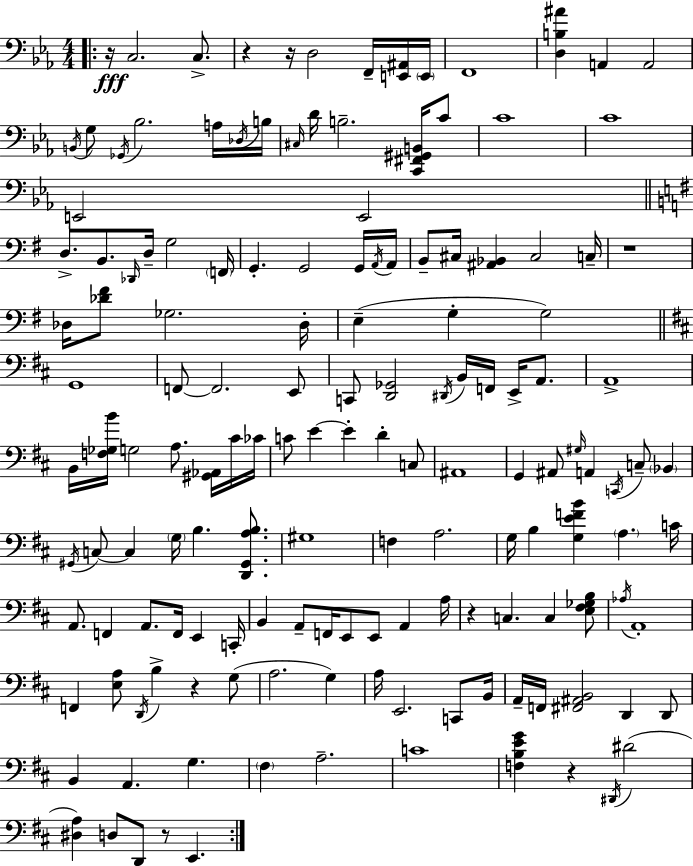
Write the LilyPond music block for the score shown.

{
  \clef bass
  \numericTimeSignature
  \time 4/4
  \key c \minor
  \repeat volta 2 { \bar ".|:" r16\fff c2. c8.-> | r4 r16 d2 f,16-- <e, ais,>16 \parenthesize e,16 | f,1 | <d b ais'>4 a,4 a,2 | \break \acciaccatura { b,16 } g8 \acciaccatura { ges,16 } bes2. a16 \acciaccatura { des16 } b16 | \grace { cis16 } d'16 b2.-- <c, fis, gis, b,>16 c'8 | c'1 | c'1 | \break e,2 e,2 | \bar "||" \break \key g \major d8.-> b,8. \grace { des,16 } d16-- g2 \parenthesize f,16 | g,4.-. g,2 g,16 \acciaccatura { a,16 } a,16 | b,8-- cis16 <ais, bes,>4 cis2 c16-- | r1 | \break des16 <des' fis'>8 ges2. des16-. | e4--( g4-. g2) | \bar "||" \break \key d \major g,1 | f,8~ f,2. e,8 | c,8 <d, ges,>2 \acciaccatura { dis,16 } b,16 f,16 e,16-> a,8. | a,1-> | \break b,16 <f ges b'>16 g2 a8. <gis, aes,>16 cis'16 ces'16 | c'8 e'4~ e'4-. d'4-. c8 | ais,1 | g,4 ais,8 \grace { gis16 } a,4 \acciaccatura { c,16 } c8-- \parenthesize bes,4 | \break \acciaccatura { gis,16 } c8~ c4 \parenthesize g16 b4. <d, gis, a b>8. | gis1 | f4 a2. | g16 b4 <g e' f' b'>4 \parenthesize a4. c'16 | \break a,8. f,4 a,8. f,16 e,4 c,16-. | b,4 a,8-- f,16 e,8 e,8 a,4 a16 | r4 c4. c4 <e fis ges b>8 | \acciaccatura { aes16 } a,1-. | \break f,4 <e a>8 \acciaccatura { d,16 } b4-> r4 g8( | a2. g4) | a16 e,2. c,8 b,16 | a,16-- f,16 <fis, ais, b,>2 d,4 d,8 | \break b,4 a,4. g4. | \parenthesize fis4 a2.-- | c'1 | <f b e' g'>4 r4 \acciaccatura { dis,16 }( dis'2 | \break <dis a>4) d8 d,8 r8 e,4. | }
}